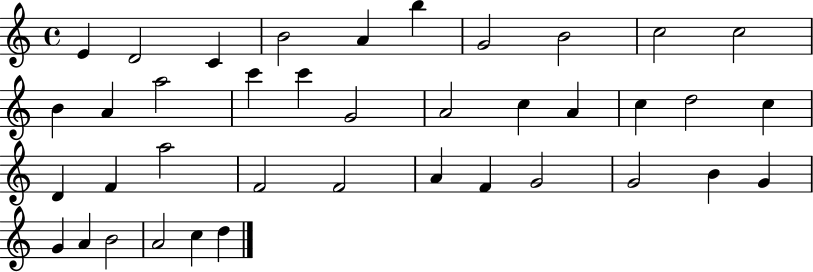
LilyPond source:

{
  \clef treble
  \time 4/4
  \defaultTimeSignature
  \key c \major
  e'4 d'2 c'4 | b'2 a'4 b''4 | g'2 b'2 | c''2 c''2 | \break b'4 a'4 a''2 | c'''4 c'''4 g'2 | a'2 c''4 a'4 | c''4 d''2 c''4 | \break d'4 f'4 a''2 | f'2 f'2 | a'4 f'4 g'2 | g'2 b'4 g'4 | \break g'4 a'4 b'2 | a'2 c''4 d''4 | \bar "|."
}